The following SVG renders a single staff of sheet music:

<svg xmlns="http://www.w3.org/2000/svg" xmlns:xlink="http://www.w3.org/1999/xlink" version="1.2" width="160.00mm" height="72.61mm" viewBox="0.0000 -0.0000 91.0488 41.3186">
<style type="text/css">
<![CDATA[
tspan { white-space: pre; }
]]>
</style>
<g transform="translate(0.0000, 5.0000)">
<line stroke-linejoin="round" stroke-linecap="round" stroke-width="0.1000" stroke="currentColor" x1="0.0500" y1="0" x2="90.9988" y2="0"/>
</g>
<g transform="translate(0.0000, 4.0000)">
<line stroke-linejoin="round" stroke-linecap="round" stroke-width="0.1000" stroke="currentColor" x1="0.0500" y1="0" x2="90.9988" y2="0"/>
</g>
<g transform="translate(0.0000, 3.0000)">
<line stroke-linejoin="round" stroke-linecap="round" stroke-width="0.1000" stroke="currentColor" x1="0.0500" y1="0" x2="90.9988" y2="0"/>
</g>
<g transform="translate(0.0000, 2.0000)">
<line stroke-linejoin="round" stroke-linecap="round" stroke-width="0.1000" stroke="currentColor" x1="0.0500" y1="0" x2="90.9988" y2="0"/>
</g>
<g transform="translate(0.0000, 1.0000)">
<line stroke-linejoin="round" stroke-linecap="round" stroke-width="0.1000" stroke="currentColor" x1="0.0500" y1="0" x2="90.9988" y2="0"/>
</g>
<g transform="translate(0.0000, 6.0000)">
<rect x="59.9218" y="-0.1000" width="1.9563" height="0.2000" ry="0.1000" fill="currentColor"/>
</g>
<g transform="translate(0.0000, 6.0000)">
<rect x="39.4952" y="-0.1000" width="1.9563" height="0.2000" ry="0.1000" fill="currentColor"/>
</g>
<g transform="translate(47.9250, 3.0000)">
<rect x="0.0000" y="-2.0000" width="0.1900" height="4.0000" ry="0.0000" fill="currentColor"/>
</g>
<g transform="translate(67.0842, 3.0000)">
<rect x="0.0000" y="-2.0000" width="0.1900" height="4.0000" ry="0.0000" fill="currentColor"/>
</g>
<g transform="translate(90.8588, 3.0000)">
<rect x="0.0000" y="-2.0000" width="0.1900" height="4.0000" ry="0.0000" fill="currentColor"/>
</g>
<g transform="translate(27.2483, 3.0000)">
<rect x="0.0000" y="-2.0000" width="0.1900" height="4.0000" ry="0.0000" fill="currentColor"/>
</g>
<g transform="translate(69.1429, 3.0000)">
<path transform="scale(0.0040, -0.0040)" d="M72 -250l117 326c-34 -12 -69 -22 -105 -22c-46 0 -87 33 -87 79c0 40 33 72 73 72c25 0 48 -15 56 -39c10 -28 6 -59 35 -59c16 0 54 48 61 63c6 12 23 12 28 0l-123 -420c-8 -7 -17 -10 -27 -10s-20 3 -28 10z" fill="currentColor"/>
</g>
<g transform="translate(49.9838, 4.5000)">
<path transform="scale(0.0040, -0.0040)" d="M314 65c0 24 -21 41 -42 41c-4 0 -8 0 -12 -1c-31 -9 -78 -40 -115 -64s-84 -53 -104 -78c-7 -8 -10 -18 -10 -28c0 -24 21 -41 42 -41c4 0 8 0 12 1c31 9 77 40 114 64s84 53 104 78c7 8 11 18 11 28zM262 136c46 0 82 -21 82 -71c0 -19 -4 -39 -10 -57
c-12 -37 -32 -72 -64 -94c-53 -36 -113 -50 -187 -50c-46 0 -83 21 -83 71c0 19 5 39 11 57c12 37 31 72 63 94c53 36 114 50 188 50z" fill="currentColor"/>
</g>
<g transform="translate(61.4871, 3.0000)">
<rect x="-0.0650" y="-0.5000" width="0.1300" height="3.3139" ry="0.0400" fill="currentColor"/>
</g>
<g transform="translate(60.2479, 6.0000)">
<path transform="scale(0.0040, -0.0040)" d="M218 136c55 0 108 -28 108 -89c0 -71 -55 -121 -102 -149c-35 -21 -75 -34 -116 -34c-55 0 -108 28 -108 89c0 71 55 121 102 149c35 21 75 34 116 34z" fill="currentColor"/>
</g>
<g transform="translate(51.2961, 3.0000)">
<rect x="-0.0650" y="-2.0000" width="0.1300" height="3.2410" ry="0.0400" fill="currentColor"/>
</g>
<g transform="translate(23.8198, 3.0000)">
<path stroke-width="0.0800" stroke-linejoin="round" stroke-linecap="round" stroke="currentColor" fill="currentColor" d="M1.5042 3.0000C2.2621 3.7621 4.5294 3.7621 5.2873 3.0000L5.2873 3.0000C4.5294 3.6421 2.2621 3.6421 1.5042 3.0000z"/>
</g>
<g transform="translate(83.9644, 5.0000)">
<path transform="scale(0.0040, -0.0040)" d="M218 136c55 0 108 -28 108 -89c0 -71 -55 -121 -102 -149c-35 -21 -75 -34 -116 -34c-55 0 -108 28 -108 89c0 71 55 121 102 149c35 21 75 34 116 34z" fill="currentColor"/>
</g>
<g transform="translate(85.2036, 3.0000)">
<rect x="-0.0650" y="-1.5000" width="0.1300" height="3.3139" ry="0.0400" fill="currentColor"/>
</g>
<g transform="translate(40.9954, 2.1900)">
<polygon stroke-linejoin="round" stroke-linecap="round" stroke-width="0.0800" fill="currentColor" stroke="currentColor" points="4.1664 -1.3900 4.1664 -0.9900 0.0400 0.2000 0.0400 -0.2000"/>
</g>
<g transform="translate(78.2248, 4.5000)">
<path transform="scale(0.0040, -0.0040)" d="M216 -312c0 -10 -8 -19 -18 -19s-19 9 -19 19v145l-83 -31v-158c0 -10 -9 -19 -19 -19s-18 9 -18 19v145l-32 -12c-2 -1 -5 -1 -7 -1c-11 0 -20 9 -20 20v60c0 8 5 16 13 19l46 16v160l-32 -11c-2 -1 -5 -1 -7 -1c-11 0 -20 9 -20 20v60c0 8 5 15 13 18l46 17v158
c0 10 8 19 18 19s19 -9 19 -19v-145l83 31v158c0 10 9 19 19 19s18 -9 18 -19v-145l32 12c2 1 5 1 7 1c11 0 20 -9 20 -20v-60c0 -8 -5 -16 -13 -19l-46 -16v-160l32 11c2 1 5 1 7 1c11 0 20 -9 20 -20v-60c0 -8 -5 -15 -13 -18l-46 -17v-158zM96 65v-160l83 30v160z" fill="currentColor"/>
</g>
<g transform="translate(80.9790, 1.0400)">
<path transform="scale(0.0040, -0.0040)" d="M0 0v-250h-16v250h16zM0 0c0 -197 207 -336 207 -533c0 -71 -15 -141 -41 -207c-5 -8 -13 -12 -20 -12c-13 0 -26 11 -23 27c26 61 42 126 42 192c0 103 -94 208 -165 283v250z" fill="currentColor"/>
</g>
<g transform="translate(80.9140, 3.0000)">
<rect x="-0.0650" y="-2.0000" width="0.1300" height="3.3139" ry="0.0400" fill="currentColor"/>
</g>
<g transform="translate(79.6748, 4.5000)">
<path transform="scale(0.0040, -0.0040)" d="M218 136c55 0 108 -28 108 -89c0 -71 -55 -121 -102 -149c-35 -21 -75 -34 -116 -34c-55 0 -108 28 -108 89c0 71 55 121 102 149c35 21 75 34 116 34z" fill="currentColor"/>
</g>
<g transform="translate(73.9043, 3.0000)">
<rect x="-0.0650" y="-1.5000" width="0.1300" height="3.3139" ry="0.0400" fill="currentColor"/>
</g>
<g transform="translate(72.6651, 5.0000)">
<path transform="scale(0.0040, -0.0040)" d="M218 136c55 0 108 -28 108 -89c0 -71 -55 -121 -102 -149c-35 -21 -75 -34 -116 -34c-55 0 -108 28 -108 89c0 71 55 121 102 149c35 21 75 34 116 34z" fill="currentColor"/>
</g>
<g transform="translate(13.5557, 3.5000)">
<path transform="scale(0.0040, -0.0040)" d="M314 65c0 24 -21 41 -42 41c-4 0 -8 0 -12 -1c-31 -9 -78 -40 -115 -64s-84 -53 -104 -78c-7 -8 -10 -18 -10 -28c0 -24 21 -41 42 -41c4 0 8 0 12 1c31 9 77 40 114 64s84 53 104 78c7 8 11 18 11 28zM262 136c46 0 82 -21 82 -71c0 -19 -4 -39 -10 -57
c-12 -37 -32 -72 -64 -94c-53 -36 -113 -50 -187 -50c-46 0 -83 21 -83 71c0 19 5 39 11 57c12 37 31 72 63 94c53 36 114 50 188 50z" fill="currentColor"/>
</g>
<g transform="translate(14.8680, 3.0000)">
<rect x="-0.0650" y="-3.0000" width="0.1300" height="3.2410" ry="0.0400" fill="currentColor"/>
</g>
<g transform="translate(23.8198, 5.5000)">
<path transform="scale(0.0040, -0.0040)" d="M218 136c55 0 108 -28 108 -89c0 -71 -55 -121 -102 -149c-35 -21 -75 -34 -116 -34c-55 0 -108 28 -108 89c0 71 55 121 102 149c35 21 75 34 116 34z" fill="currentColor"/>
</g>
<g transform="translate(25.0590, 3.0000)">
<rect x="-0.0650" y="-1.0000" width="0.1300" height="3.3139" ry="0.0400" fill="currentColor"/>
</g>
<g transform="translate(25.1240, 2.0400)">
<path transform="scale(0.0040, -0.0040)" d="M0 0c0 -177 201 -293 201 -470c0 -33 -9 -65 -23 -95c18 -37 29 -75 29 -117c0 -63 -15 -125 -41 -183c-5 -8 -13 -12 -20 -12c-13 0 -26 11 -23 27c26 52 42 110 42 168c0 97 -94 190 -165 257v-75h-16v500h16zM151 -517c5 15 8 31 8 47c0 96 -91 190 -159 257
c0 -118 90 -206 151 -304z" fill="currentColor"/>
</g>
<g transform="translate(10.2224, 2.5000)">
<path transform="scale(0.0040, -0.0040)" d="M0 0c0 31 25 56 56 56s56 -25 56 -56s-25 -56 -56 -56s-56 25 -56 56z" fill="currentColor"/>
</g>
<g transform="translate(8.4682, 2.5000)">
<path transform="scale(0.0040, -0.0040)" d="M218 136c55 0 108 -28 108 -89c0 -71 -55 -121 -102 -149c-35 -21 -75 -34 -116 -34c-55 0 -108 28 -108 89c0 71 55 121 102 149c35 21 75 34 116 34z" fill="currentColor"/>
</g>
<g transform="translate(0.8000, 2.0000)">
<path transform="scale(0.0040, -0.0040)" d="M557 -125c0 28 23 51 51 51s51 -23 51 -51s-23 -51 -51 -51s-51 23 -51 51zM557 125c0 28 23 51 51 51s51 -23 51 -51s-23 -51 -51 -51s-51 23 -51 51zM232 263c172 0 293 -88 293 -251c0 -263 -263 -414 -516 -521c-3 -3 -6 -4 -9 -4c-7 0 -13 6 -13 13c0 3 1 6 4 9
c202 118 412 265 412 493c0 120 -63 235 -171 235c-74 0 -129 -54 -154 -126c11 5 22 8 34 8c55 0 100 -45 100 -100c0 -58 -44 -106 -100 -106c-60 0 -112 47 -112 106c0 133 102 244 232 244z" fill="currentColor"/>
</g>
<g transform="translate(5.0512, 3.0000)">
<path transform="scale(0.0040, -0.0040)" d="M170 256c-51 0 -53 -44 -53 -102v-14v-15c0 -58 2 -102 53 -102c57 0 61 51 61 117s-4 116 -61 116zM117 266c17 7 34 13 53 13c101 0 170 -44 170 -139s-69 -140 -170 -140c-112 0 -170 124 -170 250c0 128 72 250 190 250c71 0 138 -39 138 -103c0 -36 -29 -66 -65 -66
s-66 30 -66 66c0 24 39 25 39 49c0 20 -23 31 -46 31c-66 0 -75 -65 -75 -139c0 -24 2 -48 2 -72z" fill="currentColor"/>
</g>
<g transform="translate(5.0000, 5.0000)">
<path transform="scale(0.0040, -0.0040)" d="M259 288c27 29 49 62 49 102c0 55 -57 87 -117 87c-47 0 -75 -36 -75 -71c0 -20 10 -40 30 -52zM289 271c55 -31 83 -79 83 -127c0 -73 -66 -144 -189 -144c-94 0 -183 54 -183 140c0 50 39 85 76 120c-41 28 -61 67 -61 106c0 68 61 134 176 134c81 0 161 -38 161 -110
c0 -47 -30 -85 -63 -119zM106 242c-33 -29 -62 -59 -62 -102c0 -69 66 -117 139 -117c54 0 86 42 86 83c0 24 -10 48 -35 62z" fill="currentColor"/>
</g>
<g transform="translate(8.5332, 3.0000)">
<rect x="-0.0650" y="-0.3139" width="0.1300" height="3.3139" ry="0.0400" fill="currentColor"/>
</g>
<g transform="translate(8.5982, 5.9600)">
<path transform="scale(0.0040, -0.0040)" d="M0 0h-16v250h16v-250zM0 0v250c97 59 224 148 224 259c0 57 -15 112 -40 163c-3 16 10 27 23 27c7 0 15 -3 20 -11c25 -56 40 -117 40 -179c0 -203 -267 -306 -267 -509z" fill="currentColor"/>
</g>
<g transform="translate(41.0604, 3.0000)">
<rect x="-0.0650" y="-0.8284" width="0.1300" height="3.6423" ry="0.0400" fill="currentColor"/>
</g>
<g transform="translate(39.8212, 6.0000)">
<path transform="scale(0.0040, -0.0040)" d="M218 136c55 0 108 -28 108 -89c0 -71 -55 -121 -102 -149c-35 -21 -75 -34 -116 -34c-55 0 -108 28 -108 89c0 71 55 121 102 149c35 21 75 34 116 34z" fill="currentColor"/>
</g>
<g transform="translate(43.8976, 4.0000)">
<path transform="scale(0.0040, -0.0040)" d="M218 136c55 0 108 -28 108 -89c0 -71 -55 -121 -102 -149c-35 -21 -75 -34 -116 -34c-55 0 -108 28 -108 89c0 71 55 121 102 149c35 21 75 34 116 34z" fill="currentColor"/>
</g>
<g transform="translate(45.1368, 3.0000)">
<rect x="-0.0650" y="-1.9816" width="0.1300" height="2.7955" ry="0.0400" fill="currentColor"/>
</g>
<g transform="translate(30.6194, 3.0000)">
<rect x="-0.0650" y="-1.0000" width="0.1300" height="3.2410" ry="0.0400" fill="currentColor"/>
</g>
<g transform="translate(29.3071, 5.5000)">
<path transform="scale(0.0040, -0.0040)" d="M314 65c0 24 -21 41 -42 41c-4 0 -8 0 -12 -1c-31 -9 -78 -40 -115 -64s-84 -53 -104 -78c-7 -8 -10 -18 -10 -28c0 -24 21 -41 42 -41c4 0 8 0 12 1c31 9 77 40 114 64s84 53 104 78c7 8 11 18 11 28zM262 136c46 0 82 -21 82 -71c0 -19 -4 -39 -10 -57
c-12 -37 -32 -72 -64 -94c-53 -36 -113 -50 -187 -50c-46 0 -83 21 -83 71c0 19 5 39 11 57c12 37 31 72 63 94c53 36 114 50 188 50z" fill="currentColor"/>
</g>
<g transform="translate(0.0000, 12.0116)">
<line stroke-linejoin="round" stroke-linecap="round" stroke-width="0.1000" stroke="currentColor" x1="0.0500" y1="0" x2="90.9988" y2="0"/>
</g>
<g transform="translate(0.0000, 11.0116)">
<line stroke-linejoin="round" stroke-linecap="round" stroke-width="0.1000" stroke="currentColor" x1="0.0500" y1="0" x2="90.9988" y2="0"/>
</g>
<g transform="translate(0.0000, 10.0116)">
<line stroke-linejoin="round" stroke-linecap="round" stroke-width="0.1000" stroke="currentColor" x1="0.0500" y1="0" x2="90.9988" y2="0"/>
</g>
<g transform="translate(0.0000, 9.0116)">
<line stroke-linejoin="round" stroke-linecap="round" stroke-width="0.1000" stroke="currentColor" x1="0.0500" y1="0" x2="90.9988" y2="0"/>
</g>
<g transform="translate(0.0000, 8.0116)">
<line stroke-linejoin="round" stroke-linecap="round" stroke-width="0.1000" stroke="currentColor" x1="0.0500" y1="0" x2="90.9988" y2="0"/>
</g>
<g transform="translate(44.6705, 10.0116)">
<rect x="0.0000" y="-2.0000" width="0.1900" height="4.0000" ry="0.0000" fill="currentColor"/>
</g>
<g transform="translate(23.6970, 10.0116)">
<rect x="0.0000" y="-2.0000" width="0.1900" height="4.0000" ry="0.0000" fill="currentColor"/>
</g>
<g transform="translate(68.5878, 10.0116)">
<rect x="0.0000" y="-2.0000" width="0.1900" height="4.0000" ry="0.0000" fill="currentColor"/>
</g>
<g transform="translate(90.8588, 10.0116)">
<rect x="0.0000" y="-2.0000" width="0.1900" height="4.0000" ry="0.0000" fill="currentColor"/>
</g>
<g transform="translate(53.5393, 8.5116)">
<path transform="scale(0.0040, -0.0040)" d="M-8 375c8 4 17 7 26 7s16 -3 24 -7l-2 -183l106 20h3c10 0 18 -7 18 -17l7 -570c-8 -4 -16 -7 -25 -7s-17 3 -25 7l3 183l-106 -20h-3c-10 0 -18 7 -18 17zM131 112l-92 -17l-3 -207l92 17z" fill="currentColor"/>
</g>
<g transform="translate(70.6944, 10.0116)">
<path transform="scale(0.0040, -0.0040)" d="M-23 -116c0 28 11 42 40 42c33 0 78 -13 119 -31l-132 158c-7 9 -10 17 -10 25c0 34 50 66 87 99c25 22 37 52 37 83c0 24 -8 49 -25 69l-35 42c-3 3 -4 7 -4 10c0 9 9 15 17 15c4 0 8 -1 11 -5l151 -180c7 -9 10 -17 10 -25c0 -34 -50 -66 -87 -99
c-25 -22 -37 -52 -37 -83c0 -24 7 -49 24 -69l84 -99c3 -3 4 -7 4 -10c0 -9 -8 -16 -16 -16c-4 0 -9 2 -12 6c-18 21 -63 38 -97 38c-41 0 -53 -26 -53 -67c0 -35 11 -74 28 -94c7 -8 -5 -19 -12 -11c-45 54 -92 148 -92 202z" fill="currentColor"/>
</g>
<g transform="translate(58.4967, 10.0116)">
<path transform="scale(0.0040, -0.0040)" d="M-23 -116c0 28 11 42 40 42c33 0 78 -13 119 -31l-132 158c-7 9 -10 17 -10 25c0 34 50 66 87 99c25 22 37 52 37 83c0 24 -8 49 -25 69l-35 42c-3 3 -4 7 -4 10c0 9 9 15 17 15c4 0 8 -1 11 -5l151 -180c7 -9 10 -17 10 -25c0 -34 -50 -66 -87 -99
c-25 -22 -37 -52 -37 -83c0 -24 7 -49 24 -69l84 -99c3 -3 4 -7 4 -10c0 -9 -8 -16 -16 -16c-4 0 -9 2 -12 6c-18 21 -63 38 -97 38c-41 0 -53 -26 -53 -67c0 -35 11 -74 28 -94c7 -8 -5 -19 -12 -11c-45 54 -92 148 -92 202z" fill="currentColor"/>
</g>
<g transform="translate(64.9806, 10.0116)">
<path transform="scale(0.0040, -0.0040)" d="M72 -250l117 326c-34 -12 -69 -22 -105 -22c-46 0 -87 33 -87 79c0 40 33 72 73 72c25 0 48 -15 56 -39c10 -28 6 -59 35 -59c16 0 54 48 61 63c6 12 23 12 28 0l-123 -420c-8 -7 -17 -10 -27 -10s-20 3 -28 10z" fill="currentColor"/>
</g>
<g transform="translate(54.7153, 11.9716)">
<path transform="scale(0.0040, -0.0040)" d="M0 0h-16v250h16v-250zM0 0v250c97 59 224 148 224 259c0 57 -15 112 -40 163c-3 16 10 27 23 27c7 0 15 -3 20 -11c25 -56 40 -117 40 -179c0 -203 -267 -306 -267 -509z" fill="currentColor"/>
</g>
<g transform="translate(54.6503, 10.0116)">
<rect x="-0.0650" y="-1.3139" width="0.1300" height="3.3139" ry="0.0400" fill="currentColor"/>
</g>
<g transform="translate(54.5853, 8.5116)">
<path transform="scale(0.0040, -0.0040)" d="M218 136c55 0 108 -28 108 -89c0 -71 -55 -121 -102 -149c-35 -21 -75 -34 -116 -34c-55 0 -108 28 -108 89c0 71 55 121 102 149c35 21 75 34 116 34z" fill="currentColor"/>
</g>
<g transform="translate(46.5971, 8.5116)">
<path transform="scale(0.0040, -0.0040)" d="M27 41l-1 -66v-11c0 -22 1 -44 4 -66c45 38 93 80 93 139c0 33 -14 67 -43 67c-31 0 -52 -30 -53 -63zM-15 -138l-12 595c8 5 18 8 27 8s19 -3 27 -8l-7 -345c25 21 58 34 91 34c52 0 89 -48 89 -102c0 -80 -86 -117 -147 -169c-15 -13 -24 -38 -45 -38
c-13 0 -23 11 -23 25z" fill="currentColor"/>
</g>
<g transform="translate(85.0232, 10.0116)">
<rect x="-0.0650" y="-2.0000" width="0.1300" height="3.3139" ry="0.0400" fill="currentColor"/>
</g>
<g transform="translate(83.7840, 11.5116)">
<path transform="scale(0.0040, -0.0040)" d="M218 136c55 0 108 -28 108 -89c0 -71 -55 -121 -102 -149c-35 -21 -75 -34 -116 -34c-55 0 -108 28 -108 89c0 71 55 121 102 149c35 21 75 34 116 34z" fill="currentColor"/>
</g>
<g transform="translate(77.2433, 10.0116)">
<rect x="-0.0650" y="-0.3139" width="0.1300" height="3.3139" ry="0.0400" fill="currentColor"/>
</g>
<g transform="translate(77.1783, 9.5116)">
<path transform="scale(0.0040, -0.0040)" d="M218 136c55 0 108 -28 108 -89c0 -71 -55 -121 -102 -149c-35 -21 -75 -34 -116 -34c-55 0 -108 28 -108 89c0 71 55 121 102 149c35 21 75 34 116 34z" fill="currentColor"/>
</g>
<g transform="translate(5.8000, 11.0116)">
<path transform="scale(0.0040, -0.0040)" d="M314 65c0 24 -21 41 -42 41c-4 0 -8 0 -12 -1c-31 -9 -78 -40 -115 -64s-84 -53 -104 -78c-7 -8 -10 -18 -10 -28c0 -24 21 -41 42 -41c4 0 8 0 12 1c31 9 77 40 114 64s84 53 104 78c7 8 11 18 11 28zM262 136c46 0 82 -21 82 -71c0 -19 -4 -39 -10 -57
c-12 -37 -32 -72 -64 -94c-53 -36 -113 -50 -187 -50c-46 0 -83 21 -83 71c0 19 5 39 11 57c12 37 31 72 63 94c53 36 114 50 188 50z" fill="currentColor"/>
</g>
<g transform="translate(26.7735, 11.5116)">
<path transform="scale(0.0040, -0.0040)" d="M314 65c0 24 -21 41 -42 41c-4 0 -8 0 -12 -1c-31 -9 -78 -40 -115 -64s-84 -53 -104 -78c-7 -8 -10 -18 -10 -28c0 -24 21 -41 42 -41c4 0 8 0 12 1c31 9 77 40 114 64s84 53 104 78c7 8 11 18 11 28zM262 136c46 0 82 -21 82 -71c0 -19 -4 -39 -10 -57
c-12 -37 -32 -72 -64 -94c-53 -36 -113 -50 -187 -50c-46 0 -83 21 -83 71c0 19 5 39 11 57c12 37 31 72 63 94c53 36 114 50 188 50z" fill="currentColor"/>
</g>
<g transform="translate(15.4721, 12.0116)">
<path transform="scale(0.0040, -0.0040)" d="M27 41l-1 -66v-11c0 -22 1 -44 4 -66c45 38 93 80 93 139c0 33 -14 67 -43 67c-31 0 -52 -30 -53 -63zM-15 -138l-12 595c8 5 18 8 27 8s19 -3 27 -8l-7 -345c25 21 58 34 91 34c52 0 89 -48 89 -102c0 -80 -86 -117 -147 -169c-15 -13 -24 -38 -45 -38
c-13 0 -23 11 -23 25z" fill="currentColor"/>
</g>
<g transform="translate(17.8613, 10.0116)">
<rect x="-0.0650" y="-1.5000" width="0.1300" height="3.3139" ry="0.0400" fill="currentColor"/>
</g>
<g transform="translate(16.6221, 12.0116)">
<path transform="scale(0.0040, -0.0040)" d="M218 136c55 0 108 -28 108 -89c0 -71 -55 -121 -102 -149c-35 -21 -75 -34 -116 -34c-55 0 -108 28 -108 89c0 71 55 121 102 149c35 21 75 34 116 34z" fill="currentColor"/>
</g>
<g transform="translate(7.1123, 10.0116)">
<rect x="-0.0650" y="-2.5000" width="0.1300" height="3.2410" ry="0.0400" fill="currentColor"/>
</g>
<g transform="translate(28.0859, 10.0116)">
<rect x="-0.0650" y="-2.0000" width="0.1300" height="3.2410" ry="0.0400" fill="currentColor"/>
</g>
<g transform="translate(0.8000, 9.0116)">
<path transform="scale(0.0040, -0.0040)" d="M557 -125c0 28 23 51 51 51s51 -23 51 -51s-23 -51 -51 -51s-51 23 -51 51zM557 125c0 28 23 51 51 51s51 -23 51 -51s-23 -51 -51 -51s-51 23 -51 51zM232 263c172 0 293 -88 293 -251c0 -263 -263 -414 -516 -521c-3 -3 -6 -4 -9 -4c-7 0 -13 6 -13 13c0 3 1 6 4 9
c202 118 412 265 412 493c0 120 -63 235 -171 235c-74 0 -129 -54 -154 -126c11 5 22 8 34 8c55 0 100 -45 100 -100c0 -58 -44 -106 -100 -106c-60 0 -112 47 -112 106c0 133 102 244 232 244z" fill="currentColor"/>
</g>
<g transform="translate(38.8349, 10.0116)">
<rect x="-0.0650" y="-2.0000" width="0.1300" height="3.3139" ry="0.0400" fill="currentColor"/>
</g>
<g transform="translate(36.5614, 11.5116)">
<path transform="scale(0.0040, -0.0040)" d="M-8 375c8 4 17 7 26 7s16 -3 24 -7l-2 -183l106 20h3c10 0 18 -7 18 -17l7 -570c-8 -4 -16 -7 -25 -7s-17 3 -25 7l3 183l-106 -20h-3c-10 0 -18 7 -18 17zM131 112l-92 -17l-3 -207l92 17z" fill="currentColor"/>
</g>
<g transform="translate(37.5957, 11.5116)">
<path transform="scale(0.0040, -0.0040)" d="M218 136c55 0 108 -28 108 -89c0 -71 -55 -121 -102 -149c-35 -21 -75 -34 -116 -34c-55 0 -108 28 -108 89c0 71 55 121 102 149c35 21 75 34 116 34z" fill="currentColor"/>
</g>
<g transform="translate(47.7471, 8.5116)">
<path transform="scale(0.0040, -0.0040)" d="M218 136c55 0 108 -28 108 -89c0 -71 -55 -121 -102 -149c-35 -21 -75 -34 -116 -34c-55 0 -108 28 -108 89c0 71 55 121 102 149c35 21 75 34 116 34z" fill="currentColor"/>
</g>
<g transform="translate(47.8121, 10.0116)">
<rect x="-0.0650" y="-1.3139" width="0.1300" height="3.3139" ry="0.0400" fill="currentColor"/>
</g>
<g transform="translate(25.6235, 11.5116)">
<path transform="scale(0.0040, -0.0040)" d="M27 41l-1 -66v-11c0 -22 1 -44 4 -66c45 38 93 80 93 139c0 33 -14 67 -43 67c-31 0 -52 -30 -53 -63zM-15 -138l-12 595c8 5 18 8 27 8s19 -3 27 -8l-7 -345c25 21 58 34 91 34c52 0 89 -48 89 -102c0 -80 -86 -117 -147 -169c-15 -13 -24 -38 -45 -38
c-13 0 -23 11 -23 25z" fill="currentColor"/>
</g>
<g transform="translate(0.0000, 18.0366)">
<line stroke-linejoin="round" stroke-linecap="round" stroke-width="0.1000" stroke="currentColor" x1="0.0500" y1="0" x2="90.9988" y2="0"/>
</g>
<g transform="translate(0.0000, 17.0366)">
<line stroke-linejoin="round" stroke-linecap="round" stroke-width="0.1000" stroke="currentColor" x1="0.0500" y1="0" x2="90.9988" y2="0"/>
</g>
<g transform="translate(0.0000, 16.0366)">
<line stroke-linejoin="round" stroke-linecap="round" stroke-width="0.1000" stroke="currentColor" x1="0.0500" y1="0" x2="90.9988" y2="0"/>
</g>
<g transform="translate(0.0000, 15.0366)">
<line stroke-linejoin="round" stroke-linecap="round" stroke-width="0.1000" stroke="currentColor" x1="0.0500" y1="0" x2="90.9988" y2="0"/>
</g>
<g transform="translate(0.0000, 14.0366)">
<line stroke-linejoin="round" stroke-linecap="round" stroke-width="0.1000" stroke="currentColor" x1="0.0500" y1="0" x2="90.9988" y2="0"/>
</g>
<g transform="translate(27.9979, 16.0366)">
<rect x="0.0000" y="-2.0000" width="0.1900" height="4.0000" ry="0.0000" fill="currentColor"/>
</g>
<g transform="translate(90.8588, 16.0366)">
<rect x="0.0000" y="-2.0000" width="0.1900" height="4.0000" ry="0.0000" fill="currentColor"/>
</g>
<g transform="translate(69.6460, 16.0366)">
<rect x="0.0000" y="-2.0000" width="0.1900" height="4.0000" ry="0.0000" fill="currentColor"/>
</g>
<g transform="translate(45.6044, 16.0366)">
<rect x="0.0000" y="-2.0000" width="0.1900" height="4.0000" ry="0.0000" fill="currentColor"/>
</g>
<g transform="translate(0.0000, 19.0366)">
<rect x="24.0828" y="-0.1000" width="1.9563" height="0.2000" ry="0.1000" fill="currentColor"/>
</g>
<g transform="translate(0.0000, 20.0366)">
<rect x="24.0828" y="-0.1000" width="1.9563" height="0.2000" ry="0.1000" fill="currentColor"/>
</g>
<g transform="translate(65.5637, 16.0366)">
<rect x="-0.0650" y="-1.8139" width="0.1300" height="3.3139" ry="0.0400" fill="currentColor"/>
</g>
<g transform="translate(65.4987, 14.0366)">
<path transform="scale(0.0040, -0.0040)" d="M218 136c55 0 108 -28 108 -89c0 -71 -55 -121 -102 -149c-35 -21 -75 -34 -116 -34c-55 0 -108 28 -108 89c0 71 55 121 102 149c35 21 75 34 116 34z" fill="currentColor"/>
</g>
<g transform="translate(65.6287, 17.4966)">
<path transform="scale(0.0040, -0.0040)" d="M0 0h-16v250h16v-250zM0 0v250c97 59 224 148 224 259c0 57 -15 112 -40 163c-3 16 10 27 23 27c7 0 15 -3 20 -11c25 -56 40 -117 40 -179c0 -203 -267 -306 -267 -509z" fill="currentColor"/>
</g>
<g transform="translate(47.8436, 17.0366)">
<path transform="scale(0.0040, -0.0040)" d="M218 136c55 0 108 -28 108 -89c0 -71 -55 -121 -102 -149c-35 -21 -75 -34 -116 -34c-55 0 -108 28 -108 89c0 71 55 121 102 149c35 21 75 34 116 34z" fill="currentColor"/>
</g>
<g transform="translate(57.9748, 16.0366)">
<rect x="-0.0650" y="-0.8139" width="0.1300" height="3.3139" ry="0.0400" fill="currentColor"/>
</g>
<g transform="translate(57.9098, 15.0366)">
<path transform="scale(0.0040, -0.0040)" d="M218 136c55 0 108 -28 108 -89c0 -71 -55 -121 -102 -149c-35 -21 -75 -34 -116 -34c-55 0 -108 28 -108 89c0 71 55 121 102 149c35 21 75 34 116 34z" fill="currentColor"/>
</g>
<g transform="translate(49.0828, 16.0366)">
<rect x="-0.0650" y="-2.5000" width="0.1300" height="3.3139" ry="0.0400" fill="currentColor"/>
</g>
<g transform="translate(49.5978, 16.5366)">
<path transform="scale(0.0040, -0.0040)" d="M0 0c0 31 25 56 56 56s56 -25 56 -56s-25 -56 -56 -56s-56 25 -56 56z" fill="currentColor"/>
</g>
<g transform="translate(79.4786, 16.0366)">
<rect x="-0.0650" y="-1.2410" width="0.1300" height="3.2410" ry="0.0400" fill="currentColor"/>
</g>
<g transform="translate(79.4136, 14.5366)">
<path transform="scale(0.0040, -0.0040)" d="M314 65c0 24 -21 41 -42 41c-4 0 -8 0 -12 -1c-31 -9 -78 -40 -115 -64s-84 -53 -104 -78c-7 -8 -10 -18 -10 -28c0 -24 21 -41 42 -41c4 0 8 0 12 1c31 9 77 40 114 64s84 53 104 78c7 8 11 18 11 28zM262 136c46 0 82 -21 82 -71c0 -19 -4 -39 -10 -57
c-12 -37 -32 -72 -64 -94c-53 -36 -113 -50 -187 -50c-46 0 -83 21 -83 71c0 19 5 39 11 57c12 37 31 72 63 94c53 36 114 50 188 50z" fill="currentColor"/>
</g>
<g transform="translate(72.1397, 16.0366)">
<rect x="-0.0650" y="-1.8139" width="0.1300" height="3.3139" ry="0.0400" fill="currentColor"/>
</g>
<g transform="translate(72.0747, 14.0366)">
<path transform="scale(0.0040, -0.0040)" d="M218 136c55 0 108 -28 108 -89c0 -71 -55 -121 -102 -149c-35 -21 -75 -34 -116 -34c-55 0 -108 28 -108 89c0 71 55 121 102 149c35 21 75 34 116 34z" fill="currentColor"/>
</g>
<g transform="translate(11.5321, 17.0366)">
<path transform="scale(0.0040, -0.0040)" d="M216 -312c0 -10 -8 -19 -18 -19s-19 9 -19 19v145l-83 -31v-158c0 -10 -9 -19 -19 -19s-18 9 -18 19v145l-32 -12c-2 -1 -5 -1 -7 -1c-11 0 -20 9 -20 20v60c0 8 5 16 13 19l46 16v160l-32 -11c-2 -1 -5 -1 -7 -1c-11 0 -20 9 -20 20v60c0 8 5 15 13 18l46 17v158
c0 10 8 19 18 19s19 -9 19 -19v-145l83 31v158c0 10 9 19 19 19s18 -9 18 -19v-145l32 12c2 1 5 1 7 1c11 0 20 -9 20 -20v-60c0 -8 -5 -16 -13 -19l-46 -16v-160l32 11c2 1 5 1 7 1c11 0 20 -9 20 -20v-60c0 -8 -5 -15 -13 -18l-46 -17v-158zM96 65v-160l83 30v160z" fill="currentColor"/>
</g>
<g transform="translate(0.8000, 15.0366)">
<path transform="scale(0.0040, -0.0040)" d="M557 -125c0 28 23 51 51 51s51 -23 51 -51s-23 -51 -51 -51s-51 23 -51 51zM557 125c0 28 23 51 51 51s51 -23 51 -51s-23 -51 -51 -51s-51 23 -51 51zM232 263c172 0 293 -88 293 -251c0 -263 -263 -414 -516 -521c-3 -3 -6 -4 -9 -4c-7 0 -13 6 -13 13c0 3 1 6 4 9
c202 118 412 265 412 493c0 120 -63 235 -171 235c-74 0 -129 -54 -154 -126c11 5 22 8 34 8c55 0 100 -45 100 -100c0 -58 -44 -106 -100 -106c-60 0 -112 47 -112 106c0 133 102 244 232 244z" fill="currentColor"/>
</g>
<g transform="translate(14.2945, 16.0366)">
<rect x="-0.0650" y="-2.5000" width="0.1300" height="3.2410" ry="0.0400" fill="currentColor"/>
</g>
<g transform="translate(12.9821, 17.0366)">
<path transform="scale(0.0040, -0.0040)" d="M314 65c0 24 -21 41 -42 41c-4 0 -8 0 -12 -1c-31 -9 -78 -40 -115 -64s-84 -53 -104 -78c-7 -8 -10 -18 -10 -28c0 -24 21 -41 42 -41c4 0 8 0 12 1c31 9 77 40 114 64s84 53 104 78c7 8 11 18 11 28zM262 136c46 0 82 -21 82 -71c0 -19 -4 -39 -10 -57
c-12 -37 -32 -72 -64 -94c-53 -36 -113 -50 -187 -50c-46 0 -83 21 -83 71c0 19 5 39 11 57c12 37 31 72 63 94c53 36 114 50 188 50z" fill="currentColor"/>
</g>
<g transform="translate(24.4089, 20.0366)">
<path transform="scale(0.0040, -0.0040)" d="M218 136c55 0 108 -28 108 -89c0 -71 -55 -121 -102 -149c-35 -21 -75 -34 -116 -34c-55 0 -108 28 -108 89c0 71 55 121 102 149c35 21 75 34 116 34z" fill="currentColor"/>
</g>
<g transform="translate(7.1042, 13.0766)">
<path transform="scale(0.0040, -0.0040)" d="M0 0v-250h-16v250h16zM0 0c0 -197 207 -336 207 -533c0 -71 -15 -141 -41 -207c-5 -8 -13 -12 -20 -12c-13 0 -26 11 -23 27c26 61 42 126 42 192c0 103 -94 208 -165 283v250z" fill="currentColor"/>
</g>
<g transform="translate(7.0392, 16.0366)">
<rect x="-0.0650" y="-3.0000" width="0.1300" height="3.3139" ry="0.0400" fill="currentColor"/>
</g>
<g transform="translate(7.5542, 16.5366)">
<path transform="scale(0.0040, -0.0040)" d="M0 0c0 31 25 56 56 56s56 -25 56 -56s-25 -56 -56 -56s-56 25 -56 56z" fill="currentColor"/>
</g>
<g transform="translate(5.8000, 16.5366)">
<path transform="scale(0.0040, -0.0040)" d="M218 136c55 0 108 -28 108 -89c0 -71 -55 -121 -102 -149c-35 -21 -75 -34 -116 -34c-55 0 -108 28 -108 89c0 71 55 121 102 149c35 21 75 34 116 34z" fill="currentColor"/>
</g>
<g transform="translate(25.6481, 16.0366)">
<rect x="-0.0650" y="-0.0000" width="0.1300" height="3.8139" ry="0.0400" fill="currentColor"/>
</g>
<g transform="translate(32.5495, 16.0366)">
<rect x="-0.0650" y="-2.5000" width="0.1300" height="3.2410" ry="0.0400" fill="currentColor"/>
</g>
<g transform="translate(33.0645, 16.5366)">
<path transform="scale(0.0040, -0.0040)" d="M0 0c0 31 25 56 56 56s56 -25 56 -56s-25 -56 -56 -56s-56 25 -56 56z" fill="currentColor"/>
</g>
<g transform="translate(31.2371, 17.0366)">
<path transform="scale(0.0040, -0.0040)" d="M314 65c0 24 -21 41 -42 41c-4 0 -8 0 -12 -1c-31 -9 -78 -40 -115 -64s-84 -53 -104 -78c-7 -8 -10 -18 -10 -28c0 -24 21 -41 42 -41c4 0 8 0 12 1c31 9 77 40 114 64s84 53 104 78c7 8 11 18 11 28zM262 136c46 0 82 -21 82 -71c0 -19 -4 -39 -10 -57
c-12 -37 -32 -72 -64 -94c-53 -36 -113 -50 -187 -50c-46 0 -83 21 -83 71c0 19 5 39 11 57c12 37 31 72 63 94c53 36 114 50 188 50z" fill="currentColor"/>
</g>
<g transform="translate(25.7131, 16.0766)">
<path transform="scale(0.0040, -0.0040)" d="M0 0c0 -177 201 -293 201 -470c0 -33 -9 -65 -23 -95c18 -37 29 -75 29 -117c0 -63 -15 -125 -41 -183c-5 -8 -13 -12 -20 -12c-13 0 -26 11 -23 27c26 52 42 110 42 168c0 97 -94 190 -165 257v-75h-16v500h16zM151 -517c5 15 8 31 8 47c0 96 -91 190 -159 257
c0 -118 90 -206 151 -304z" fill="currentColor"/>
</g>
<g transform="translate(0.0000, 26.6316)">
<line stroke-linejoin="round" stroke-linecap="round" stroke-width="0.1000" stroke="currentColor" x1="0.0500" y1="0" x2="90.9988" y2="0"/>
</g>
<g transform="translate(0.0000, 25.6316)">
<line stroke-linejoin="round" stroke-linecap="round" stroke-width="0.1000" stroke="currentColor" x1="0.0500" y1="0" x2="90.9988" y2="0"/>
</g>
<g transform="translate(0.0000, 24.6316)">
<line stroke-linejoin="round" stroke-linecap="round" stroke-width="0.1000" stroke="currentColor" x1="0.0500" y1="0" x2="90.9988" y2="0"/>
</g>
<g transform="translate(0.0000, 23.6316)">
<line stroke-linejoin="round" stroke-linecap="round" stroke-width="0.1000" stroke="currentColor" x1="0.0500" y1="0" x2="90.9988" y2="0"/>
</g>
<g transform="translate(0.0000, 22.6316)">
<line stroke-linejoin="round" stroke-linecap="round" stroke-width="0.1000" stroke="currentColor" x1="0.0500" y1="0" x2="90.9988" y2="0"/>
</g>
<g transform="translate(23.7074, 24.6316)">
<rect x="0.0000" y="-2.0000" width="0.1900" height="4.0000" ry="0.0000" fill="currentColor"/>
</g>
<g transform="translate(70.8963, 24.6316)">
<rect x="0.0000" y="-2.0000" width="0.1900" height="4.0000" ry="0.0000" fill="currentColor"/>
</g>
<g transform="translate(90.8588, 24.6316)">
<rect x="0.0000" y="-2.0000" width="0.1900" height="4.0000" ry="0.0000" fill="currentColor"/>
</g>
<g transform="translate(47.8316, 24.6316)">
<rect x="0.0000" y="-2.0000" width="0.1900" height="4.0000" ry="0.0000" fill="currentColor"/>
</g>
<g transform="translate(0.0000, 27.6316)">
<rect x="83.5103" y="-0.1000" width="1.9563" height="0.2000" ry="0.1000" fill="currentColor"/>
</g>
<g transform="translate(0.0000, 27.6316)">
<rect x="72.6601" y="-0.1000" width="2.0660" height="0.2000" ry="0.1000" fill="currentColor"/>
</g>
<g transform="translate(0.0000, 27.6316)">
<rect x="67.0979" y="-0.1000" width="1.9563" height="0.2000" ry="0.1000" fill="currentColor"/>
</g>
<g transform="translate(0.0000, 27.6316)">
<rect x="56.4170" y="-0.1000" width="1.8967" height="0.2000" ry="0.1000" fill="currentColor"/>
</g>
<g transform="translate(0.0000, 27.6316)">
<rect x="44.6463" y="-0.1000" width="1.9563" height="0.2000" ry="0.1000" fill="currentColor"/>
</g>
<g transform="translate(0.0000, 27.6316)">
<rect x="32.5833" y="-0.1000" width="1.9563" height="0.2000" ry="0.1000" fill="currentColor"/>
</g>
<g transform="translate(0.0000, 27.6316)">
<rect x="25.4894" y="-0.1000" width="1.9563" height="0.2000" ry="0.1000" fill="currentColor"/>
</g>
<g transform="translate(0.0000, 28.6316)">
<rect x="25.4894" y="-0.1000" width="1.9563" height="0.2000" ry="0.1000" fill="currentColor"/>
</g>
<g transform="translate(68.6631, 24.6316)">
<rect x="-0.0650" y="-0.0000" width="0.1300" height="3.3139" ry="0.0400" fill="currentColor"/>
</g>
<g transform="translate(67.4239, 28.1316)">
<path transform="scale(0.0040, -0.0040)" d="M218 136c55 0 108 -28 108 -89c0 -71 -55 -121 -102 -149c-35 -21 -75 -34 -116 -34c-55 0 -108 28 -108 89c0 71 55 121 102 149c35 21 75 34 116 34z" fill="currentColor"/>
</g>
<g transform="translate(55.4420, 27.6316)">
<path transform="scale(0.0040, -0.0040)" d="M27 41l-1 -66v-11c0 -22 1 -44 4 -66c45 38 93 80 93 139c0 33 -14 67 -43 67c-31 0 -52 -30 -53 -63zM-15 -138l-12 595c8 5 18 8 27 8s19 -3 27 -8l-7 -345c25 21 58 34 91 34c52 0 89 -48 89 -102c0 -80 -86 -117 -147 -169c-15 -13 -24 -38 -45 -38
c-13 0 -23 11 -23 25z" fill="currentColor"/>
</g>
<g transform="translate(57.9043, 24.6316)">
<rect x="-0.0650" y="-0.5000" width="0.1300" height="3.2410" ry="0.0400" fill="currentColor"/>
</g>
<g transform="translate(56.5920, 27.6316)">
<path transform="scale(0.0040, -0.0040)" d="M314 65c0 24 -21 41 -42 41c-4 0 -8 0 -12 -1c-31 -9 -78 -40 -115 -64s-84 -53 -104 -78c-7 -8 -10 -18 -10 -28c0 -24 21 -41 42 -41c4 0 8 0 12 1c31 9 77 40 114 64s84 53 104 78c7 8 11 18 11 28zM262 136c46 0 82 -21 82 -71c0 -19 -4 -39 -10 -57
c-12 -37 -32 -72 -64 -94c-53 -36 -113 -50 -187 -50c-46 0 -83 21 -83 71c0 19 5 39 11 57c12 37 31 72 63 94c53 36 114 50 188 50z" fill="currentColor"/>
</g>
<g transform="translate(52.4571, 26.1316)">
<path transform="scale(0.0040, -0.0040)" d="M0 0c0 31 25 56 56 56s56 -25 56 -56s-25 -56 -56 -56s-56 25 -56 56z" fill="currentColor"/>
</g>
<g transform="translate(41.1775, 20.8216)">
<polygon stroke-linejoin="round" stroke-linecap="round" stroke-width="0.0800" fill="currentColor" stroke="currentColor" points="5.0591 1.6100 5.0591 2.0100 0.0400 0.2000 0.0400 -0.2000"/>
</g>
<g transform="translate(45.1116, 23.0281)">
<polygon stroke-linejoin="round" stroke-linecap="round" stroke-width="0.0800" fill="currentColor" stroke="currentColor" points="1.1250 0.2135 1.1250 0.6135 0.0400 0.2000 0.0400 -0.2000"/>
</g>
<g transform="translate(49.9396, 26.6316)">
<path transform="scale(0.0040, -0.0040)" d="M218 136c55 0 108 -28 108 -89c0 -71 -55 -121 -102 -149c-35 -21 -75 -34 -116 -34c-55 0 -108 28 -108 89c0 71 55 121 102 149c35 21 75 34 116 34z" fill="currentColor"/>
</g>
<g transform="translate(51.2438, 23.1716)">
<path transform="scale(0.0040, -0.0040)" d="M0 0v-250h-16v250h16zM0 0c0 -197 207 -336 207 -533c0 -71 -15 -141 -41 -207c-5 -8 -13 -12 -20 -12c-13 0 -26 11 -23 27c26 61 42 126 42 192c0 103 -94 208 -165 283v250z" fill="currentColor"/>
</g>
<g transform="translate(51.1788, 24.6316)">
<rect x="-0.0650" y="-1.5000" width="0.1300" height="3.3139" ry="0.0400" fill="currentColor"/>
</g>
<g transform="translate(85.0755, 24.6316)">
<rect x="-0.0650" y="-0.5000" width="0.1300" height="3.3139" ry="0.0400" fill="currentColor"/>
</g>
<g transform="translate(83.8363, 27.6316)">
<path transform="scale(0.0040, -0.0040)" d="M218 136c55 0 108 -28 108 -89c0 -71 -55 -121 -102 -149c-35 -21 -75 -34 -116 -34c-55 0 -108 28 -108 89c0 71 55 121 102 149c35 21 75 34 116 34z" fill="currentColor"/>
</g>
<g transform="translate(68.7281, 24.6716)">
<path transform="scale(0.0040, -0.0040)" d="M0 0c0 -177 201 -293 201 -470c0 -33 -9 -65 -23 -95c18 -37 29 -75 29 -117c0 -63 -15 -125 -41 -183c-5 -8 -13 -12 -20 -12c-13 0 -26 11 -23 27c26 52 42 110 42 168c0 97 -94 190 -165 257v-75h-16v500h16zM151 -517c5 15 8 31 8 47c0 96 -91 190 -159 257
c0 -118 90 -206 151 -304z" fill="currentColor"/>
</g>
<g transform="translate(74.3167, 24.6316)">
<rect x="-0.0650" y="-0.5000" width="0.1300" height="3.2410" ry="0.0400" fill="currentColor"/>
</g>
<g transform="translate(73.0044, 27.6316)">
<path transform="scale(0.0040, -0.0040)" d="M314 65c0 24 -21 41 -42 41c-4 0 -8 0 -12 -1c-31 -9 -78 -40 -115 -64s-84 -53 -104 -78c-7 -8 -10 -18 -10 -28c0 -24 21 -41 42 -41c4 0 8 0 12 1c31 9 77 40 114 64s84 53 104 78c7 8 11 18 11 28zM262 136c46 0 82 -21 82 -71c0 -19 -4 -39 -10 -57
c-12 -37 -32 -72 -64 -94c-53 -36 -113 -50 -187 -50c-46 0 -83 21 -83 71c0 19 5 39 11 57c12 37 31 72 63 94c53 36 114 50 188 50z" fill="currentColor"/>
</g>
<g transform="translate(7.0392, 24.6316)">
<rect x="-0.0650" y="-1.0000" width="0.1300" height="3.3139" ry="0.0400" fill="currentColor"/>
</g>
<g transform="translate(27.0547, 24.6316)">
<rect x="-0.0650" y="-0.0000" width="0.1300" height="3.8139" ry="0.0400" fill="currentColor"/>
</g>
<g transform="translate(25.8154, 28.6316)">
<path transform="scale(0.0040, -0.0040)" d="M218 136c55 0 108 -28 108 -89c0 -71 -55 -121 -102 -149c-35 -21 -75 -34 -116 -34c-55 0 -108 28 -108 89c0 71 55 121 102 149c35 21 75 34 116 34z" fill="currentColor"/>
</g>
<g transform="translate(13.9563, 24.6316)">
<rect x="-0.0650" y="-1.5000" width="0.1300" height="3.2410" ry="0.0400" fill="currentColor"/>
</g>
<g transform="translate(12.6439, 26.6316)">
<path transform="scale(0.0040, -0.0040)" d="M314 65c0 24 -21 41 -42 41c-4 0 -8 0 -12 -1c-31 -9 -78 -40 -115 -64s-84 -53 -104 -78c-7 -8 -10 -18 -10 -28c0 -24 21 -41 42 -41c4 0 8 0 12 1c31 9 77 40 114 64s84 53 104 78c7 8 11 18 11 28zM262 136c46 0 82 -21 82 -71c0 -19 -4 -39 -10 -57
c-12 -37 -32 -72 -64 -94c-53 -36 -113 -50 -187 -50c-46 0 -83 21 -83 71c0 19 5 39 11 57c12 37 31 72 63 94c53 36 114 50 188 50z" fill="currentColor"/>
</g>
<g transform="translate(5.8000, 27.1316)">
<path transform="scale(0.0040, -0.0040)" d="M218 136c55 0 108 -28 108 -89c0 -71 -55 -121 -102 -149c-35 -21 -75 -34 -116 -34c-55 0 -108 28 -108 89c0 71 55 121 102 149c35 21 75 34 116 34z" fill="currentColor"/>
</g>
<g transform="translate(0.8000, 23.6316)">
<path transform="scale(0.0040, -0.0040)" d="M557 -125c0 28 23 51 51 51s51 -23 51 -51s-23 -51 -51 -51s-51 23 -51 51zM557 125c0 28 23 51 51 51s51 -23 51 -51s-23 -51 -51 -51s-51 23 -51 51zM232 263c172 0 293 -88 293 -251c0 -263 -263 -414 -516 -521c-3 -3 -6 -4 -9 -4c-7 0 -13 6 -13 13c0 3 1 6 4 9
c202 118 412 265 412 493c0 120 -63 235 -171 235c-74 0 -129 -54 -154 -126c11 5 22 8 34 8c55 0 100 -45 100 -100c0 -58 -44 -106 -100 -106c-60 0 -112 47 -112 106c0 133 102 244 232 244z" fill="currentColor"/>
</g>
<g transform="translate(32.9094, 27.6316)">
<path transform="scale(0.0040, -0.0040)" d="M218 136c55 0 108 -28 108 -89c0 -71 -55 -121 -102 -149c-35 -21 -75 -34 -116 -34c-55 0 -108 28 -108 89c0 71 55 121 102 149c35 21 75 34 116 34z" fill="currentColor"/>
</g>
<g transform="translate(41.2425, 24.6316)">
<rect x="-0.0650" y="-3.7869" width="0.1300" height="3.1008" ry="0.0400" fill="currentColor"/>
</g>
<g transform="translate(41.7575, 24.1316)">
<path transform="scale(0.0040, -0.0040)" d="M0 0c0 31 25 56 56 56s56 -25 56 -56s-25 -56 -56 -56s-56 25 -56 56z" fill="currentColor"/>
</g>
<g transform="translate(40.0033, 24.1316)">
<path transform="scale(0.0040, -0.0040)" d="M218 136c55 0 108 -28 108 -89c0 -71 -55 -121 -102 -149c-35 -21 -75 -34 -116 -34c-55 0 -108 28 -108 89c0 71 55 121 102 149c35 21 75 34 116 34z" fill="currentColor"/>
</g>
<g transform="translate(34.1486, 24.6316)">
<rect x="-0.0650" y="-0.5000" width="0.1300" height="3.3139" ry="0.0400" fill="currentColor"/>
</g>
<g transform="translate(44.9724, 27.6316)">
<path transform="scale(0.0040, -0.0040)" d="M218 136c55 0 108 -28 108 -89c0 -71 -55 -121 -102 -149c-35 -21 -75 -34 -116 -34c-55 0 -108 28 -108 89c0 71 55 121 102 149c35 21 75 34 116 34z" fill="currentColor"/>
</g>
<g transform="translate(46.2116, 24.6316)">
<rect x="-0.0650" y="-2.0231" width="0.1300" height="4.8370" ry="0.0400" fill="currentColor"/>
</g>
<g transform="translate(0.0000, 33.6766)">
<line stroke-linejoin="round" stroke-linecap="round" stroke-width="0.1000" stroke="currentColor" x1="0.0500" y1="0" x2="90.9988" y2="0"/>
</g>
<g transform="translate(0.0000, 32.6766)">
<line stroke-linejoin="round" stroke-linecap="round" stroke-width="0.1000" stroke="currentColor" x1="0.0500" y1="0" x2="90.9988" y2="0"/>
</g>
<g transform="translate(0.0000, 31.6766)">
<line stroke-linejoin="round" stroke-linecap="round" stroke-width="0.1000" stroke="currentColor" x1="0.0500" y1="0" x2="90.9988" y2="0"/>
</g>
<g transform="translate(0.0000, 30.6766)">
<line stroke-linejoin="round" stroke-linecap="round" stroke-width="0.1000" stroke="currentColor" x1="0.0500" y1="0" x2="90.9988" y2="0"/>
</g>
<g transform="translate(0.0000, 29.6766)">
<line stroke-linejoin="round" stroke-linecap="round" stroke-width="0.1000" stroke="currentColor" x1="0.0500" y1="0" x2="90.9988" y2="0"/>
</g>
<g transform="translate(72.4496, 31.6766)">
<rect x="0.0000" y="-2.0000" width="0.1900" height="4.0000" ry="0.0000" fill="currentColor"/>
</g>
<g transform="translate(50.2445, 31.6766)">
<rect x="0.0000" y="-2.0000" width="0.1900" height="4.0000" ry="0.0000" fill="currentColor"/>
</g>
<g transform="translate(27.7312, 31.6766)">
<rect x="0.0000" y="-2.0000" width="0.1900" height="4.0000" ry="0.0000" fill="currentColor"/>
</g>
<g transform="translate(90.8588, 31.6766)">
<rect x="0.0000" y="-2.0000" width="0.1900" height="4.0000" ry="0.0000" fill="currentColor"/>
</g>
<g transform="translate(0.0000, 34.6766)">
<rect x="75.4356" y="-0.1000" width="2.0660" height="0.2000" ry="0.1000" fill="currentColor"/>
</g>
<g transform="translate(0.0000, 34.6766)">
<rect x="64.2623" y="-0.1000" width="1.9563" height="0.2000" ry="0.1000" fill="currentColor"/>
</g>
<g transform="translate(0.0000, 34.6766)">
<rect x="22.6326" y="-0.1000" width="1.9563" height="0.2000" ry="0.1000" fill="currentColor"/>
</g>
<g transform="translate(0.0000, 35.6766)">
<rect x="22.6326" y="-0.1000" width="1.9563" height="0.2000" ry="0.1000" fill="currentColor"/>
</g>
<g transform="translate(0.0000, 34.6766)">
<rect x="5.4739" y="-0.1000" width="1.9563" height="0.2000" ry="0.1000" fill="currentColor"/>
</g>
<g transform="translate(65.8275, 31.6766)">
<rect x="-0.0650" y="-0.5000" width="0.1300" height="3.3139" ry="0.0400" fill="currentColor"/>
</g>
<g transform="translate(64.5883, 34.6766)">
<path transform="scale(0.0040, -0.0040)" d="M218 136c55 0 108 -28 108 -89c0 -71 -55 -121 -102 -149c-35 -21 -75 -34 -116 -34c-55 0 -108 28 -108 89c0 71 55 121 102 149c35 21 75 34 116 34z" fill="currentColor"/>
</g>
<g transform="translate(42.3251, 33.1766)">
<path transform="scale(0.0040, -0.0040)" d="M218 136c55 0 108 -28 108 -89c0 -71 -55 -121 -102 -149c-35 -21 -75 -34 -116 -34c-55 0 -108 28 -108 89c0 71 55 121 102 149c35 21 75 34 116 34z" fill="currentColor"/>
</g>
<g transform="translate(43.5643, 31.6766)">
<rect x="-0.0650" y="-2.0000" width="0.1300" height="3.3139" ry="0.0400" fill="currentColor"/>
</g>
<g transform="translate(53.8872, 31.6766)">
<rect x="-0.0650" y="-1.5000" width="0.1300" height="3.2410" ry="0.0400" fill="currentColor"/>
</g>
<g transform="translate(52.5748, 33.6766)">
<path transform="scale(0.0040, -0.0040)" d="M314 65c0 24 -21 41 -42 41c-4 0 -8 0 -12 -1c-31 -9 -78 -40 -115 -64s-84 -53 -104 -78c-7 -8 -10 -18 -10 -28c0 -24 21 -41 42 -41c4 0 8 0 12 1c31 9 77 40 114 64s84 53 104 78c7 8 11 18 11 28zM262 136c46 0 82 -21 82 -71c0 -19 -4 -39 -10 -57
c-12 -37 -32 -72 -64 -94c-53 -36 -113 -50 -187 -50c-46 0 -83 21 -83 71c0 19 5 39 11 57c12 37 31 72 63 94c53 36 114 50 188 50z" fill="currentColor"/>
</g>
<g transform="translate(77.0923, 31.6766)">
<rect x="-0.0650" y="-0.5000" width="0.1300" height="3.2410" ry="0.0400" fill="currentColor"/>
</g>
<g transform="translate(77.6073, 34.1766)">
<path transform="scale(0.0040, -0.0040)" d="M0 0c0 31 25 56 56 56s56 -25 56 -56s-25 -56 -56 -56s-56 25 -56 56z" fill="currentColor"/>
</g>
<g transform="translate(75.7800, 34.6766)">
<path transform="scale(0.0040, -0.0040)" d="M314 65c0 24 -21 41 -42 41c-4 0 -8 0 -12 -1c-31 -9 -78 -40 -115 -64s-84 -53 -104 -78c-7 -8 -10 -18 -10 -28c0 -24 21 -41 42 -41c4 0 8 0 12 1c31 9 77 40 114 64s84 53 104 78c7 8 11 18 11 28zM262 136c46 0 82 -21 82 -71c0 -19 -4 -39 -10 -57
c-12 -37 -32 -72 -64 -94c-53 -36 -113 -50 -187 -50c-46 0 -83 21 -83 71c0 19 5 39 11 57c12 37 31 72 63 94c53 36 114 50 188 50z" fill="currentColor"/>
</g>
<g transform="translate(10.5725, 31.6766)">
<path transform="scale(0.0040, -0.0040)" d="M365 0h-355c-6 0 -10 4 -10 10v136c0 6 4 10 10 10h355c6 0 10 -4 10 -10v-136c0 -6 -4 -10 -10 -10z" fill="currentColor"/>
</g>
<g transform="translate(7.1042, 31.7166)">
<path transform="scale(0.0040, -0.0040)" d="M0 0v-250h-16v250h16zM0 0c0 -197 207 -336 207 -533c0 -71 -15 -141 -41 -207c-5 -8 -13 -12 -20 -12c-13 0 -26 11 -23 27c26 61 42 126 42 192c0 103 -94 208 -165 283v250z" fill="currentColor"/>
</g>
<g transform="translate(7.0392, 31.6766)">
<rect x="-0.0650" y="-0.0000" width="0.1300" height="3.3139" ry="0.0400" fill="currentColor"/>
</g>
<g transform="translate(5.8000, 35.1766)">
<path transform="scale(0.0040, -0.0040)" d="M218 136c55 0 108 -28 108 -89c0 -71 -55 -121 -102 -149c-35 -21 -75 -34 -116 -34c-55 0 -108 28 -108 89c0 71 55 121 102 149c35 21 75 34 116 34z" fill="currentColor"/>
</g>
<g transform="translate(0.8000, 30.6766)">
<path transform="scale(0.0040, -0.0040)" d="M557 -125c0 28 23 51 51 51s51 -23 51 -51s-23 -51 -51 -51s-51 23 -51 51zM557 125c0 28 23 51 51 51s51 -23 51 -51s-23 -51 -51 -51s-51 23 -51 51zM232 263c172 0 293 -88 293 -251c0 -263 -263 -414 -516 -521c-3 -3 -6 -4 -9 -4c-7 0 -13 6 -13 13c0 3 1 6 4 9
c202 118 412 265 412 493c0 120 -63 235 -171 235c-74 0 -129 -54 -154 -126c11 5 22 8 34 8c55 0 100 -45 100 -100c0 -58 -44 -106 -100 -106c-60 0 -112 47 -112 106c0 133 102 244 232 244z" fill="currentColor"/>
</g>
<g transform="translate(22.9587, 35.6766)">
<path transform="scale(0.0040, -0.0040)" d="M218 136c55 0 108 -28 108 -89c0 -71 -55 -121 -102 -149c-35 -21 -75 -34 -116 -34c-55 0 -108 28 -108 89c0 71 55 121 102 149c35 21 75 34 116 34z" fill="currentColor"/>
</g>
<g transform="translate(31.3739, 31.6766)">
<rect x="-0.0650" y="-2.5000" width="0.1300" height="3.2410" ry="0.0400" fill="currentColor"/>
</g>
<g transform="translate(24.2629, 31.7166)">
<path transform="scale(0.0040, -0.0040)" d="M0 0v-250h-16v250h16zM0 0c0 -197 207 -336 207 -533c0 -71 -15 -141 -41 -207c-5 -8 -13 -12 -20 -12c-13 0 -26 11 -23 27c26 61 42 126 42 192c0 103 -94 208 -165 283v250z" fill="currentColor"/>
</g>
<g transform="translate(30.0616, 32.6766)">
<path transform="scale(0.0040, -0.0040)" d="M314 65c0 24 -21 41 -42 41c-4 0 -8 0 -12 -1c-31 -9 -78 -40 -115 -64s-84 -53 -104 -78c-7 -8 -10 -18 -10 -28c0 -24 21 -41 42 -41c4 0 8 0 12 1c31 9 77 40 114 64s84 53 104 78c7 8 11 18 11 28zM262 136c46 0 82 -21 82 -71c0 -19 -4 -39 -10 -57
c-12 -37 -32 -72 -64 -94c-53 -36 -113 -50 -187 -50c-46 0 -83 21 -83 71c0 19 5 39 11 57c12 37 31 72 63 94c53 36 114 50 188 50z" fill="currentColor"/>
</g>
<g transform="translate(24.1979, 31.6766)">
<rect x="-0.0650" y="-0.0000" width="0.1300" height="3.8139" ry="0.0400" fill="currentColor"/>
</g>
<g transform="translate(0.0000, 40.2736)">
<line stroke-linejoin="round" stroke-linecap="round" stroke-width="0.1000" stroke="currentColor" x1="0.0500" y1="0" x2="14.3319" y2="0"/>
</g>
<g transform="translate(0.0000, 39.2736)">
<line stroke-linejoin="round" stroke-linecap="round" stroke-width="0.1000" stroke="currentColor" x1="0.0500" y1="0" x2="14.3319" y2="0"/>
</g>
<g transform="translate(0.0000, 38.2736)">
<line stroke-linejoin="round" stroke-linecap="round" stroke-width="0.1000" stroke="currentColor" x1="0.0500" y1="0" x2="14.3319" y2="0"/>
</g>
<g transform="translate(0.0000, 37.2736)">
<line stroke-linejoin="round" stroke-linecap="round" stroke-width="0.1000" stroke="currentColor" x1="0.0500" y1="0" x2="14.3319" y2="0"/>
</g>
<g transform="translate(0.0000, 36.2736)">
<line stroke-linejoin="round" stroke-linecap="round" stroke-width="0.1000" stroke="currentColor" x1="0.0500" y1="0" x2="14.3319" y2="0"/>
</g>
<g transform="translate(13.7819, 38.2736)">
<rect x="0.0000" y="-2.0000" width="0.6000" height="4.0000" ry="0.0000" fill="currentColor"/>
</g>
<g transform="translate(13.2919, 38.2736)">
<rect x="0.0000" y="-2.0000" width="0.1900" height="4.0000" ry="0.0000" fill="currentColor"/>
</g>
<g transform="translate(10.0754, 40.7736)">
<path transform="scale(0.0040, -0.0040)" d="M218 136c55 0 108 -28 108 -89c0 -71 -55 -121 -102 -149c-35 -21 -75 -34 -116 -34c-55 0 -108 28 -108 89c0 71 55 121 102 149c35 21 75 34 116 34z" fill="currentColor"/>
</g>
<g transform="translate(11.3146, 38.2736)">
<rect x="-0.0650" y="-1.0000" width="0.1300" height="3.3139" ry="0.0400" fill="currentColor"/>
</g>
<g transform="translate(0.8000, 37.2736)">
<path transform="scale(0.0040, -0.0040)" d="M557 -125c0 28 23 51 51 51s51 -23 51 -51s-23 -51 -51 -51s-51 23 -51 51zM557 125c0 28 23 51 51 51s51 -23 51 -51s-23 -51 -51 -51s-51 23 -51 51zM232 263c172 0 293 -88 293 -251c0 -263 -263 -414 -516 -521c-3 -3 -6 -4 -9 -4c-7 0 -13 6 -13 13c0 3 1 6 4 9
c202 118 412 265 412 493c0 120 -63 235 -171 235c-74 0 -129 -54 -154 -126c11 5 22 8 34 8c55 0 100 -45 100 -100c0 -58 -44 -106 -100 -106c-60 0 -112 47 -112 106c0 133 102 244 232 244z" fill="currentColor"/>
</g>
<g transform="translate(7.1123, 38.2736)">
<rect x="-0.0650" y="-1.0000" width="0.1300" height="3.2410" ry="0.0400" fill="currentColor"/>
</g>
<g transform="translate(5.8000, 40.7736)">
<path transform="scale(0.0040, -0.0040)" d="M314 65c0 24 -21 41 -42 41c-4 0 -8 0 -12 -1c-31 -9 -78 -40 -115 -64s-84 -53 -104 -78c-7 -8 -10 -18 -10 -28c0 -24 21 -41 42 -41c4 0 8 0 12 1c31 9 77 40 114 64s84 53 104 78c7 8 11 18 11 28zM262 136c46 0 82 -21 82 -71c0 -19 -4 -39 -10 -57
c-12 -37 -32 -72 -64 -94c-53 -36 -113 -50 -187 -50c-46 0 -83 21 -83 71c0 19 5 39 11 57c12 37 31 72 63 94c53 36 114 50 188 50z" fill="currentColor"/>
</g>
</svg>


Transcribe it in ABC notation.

X:1
T:
M:6/8
L:1/8
K:C clef=bass
E,3/2 C,4 F,,/2- | F,,4 E,, B,, | A,,4 E,,2 | z G,,2 ^A,, G,,2 |
B,,4 _G,,2 | _A,,4 =A,,2 | _G,2 =G, z2 z | z2 E,2 A,,2 |
C,3/2 ^B,,4 C,,/2 | B,,6 | B,,3 F,2 A, | A,2 G,4 |
F,,2 G,,4 | C,,2 E,,2 E,3/2 E,,/2 | G,,3/2 _E,,4 D,,/2 | E,,4 E,,2 |
D,, z4 C,, | B,,4 A,,2 | G,,4 E,,2 | E,,6 |
F,,4 F,,2 |]